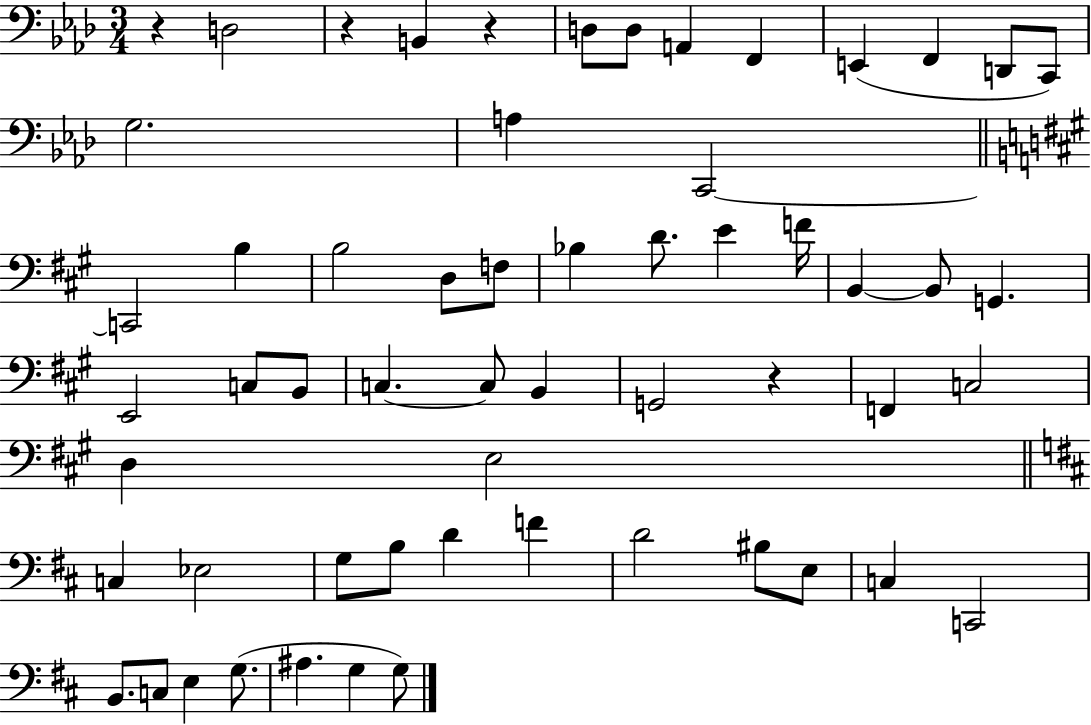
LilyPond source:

{
  \clef bass
  \numericTimeSignature
  \time 3/4
  \key aes \major
  r4 d2 | r4 b,4 r4 | d8 d8 a,4 f,4 | e,4( f,4 d,8 c,8) | \break g2. | a4 c,2~ | \bar "||" \break \key a \major c,2 b4 | b2 d8 f8 | bes4 d'8. e'4 f'16 | b,4~ b,8 g,4. | \break e,2 c8 b,8 | c4.~ c8 b,4 | g,2 r4 | f,4 c2 | \break d4 e2 | \bar "||" \break \key d \major c4 ees2 | g8 b8 d'4 f'4 | d'2 bis8 e8 | c4 c,2 | \break b,8. c8 e4 g8.( | ais4. g4 g8) | \bar "|."
}